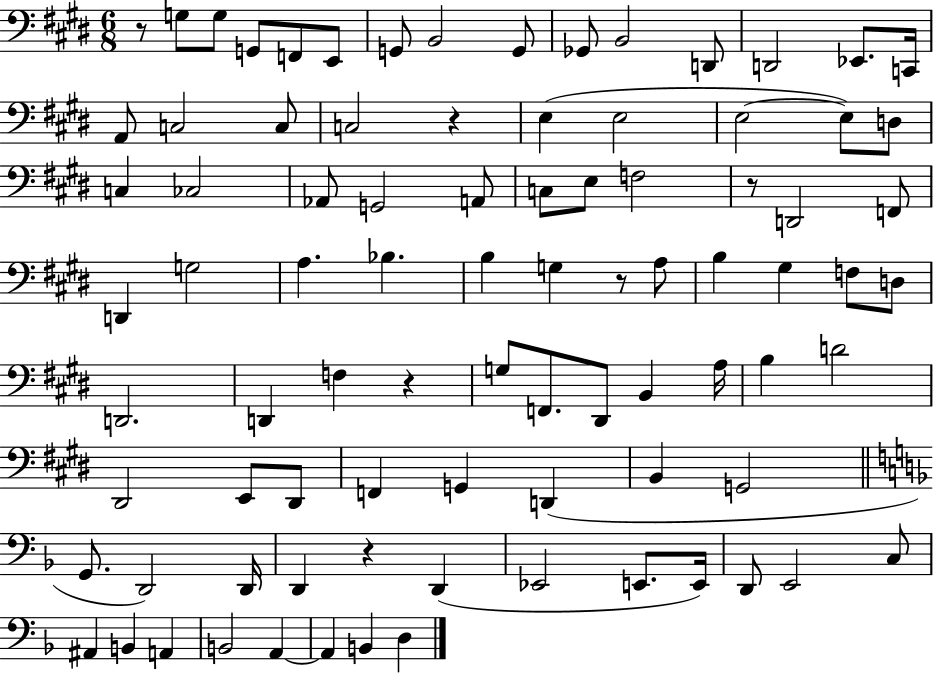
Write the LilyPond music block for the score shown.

{
  \clef bass
  \numericTimeSignature
  \time 6/8
  \key e \major
  r8 g8 g8 g,8 f,8 e,8 | g,8 b,2 g,8 | ges,8 b,2 d,8 | d,2 ees,8. c,16 | \break a,8 c2 c8 | c2 r4 | e4( e2 | e2~ e8) d8 | \break c4 ces2 | aes,8 g,2 a,8 | c8 e8 f2 | r8 d,2 f,8 | \break d,4 g2 | a4. bes4. | b4 g4 r8 a8 | b4 gis4 f8 d8 | \break d,2. | d,4 f4 r4 | g8 f,8. dis,8 b,4 a16 | b4 d'2 | \break dis,2 e,8 dis,8 | f,4 g,4 d,4( | b,4 g,2 | \bar "||" \break \key f \major g,8. d,2) d,16 | d,4 r4 d,4( | ees,2 e,8. e,16) | d,8 e,2 c8 | \break ais,4 b,4 a,4 | b,2 a,4~ | a,4 b,4 d4 | \bar "|."
}